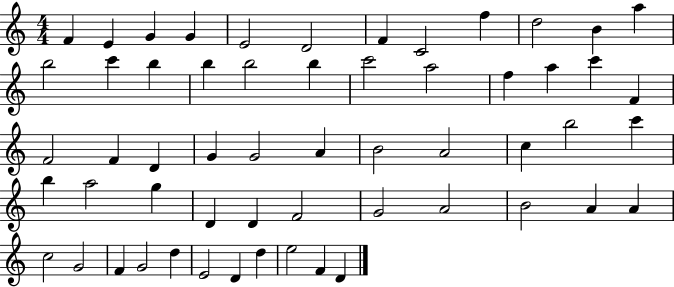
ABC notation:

X:1
T:
M:4/4
L:1/8
K:C
F2 E2 G2 G2 | E4 D4 | F2 C4 f2 | d4 B2 a2 |
b4 c'2 b2 | b2 b4 b2 | c'4 a4 | f2 a2 c'2 F2 |
F4 F2 D2 | G2 G4 A2 | B4 A4 | c2 b4 c'2 |
b2 a4 g2 | D2 D2 F4 | G4 A4 | B4 A2 A2 |
c4 G4 | F2 G4 d2 | E4 D2 d2 | e4 F2 D2 |]